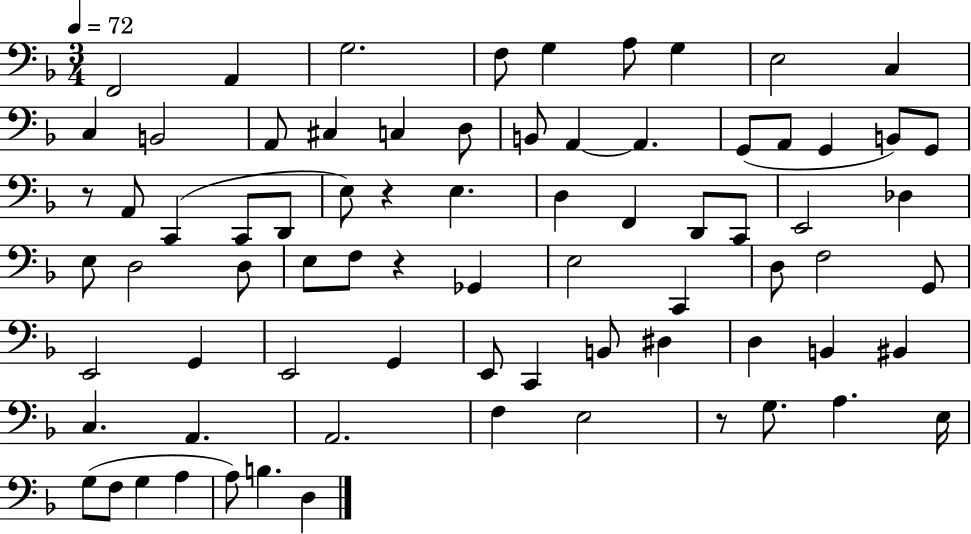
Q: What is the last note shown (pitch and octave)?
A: D3